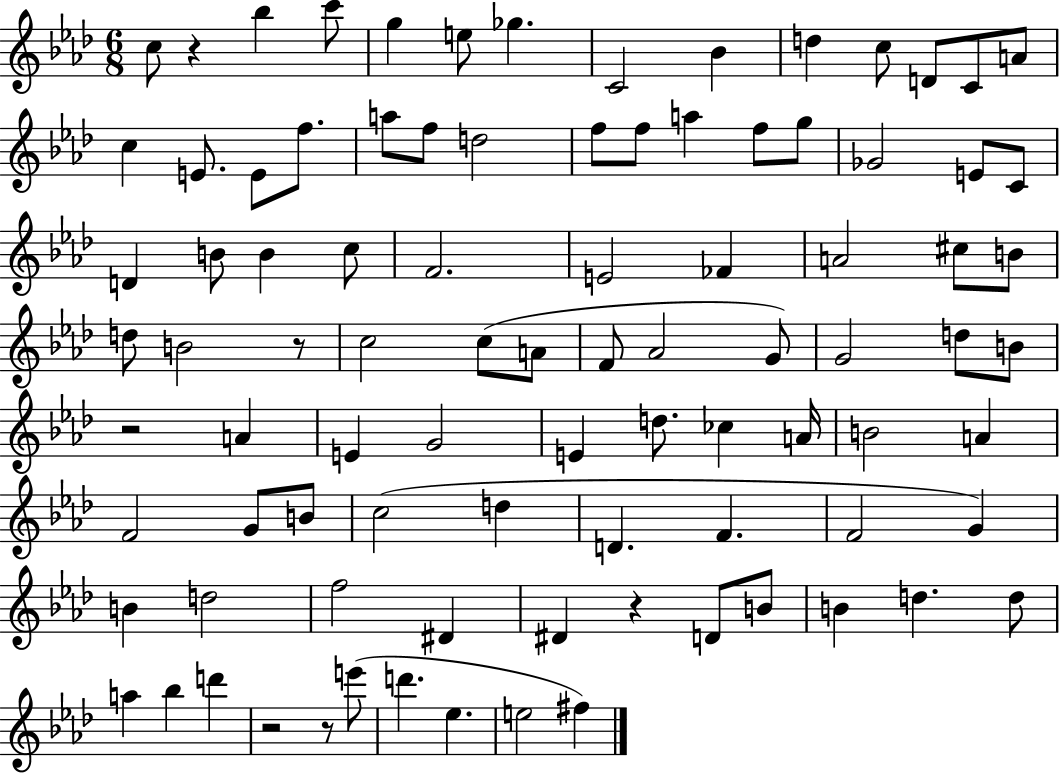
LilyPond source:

{
  \clef treble
  \numericTimeSignature
  \time 6/8
  \key aes \major
  c''8 r4 bes''4 c'''8 | g''4 e''8 ges''4. | c'2 bes'4 | d''4 c''8 d'8 c'8 a'8 | \break c''4 e'8. e'8 f''8. | a''8 f''8 d''2 | f''8 f''8 a''4 f''8 g''8 | ges'2 e'8 c'8 | \break d'4 b'8 b'4 c''8 | f'2. | e'2 fes'4 | a'2 cis''8 b'8 | \break d''8 b'2 r8 | c''2 c''8( a'8 | f'8 aes'2 g'8) | g'2 d''8 b'8 | \break r2 a'4 | e'4 g'2 | e'4 d''8. ces''4 a'16 | b'2 a'4 | \break f'2 g'8 b'8 | c''2( d''4 | d'4. f'4. | f'2 g'4) | \break b'4 d''2 | f''2 dis'4 | dis'4 r4 d'8 b'8 | b'4 d''4. d''8 | \break a''4 bes''4 d'''4 | r2 r8 e'''8( | d'''4. ees''4. | e''2 fis''4) | \break \bar "|."
}